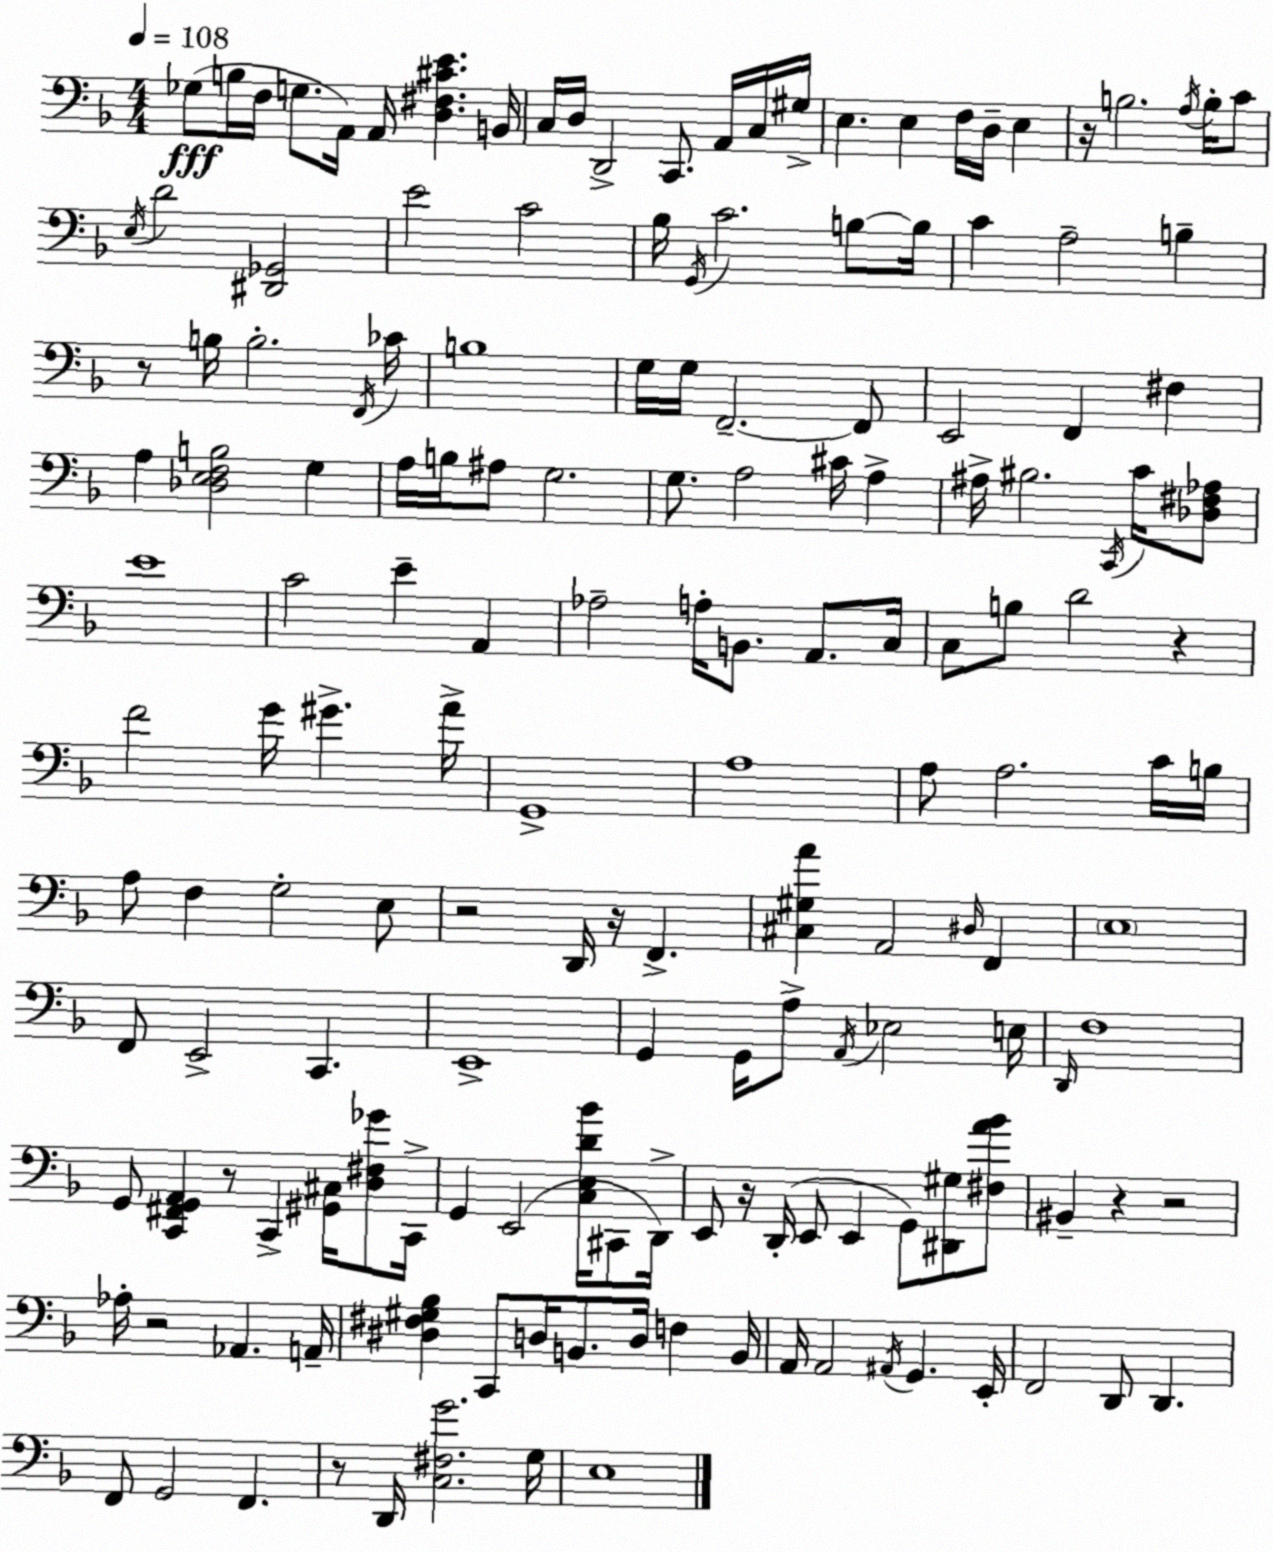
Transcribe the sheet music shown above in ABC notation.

X:1
T:
M:4/4
L:1/8
Q:1/4=108
K:F clef=bass
(!fff!_G, =B,/2 F,/2 =G,3/2 A,,/2) A,,/2 [D,^F,^CE]3 =B,,/2 | C,/2 D,/2 !accent!D,,4 C,,3/2 A,,/2 C,/2 !accent!^G,/2 | E,3 E,2 F,/2 !tenuto!D,/2 E,2 | z/2 =B,6 {/A,/2} .=B,/2 C |
{/E,/2} D4 [^D,,_G,,]4 | E4 C4 | B,/2 {/G,,/2} C6 =B,- =B,/2 | C2 !tenuto!A,4 !tenuto!=B,2 |
z =B,/2 .=B,6 {/F,,/2} _C/2 | =B,8 | G,/2 G,/2 !tenuto!F,,6- F,, | E,,4 F,,2 ^F,2 |
A,2 [_D,E,F,=B,]4 G,2 | A,/2 =B,/2 ^A, G,6 | G,3/2 A,4 ^C/2 !accent!A,2 | !accent!^A,/2 ^B,6 {/C,,/2} C/2 [_D,^F,_A,] |
E8 | C4 !tenuto!E2 A,,2 | !tenuto!_A,4 .=A,/2 =B,,3/2 =A,,3/2 C,/2 | C, =B, D4 z2 |
F4 G/2 !accent!^G3 !accent!A/2 | !accent!G,,8 | A,8 | A, A,6 C/2 =B,/2 |
A, F,2 .G,4 E, | z4 D,,/2 z/2 !accent!F,,3 | [^C,^G,A]2 A,,4 {^D,/2} F,,2 | E,8 |
F,, !accent!E,,4 C,,3 | !accent!E,,8 | G,,2 G,,/2 !accent!A, {/A,,/2} _E,4 =E,/2 | {D,,/2} F,8 |
G,, [C,,^F,,G,,A,,]2 z !accent!C,,2 [^G,,^C,]/2 [D,^F,_G] !accent!=C,,/2 | G,,2 (E,,4 [C,E,DB]/2 ^C,, !accent!D,,/2) | E,, z/2 (.D,,/2 E,, E,,2 G,,) [^D,,^G,] [^F,AB] | !tenuto!^B,,2 z2 z4 |
._A,/2 z4 _A,,3 !tenuto!=A,,/2 | [^D,^F,^G,B,]2 C,, =D,/2 =B,,3/2 =D,/2 =F,2 =B,,/2 | A,,/2 A,,4 {/^A,,/2} G,,3 .E,,/2 | F,,4 D,, D,,3 |
F,, G,,4 F,,3 | z D,,/2 [C,^F,G]6 G,/2 | E,8 |]